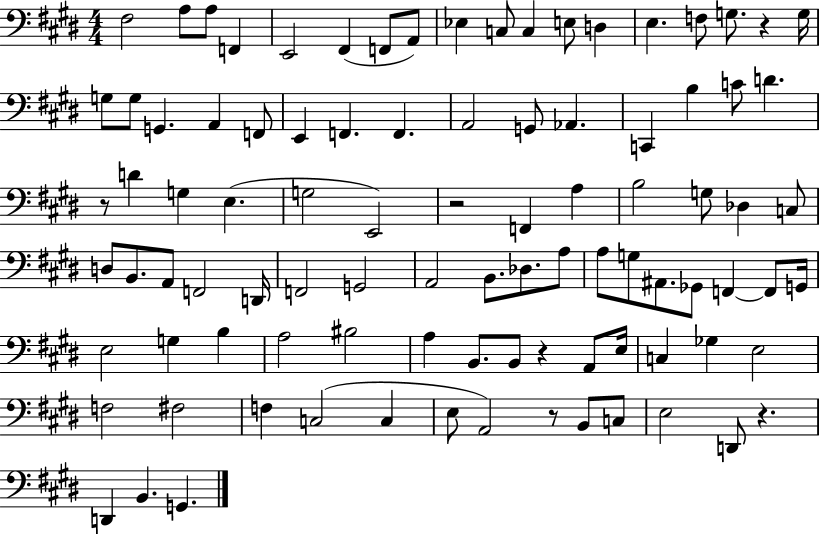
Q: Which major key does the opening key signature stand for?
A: E major